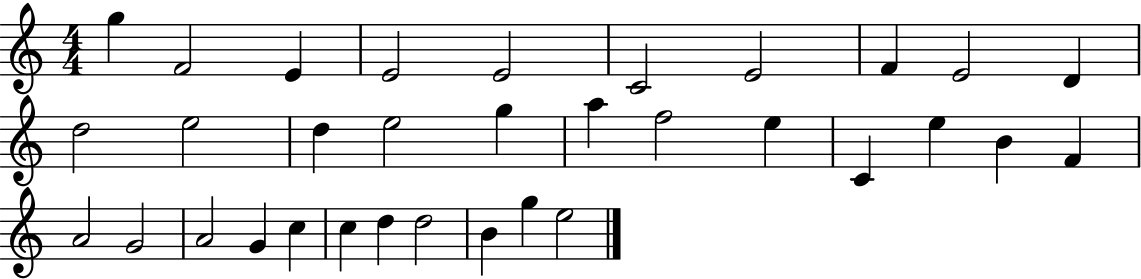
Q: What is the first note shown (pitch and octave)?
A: G5